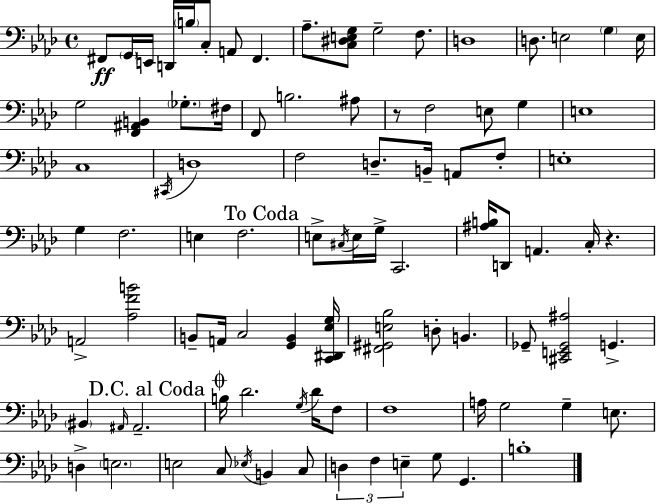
F#2/e G2/s E2/s D2/s B3/s C3/e A2/e F#2/q. Ab3/e. [C3,D#3,E3,G3]/e G3/h F3/e. D3/w D3/e. E3/h G3/q E3/s G3/h [F2,A#2,B2]/q Gb3/e. F#3/s F2/e B3/h. A#3/e R/e F3/h E3/e G3/q E3/w C3/w {C#2/s} D3/w F3/h D3/e. B2/s A2/e F3/e E3/w G3/q F3/h. E3/q F3/h. E3/e {C#3/s} E3/s G3/s C2/h. [A#3,B3]/s D2/e A2/q. C3/s R/q. A2/h [Ab3,F4,B4]/h B2/e A2/s C3/h [G2,B2]/q [C2,D#2,Eb3,G3]/s [F#2,G#2,E3,Bb3]/h D3/e B2/q. Gb2/e [C#2,E2,Gb2,A#3]/h G2/q. B#2/q {A#2/s} A#2/h. B3/s Db4/h. {G3/s} Db4/s F3/e F3/w A3/s G3/h G3/q E3/e. D3/q E3/h. E3/h C3/e {Eb3/s} B2/q C3/e 3(D3/q F3/q E3/q) G3/e G2/q. B3/w